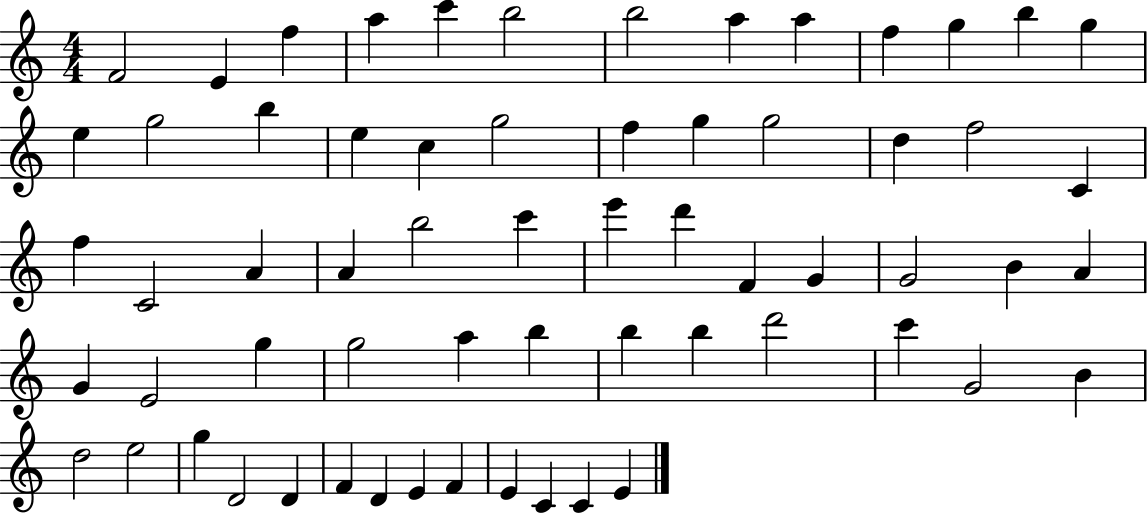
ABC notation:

X:1
T:
M:4/4
L:1/8
K:C
F4 E2 f2 | a2 c'2 b4 | b4 a2 a2 | f2 g2 b2 g2 |
e2 g4 b2 | e2 c2 g4 | f2 g2 g4 | d2 f4 C2 |
f2 C4 A2 | A2 b4 c'2 | e'2 d'2 F2 G2 | G4 B2 A2 |
G2 E4 g2 | g4 a2 b2 | b2 b2 d'4 | c'2 G4 B2 |
d4 e4 | g2 D4 D2 | F2 D2 E2 F2 | E2 C2 C2 E2 |]